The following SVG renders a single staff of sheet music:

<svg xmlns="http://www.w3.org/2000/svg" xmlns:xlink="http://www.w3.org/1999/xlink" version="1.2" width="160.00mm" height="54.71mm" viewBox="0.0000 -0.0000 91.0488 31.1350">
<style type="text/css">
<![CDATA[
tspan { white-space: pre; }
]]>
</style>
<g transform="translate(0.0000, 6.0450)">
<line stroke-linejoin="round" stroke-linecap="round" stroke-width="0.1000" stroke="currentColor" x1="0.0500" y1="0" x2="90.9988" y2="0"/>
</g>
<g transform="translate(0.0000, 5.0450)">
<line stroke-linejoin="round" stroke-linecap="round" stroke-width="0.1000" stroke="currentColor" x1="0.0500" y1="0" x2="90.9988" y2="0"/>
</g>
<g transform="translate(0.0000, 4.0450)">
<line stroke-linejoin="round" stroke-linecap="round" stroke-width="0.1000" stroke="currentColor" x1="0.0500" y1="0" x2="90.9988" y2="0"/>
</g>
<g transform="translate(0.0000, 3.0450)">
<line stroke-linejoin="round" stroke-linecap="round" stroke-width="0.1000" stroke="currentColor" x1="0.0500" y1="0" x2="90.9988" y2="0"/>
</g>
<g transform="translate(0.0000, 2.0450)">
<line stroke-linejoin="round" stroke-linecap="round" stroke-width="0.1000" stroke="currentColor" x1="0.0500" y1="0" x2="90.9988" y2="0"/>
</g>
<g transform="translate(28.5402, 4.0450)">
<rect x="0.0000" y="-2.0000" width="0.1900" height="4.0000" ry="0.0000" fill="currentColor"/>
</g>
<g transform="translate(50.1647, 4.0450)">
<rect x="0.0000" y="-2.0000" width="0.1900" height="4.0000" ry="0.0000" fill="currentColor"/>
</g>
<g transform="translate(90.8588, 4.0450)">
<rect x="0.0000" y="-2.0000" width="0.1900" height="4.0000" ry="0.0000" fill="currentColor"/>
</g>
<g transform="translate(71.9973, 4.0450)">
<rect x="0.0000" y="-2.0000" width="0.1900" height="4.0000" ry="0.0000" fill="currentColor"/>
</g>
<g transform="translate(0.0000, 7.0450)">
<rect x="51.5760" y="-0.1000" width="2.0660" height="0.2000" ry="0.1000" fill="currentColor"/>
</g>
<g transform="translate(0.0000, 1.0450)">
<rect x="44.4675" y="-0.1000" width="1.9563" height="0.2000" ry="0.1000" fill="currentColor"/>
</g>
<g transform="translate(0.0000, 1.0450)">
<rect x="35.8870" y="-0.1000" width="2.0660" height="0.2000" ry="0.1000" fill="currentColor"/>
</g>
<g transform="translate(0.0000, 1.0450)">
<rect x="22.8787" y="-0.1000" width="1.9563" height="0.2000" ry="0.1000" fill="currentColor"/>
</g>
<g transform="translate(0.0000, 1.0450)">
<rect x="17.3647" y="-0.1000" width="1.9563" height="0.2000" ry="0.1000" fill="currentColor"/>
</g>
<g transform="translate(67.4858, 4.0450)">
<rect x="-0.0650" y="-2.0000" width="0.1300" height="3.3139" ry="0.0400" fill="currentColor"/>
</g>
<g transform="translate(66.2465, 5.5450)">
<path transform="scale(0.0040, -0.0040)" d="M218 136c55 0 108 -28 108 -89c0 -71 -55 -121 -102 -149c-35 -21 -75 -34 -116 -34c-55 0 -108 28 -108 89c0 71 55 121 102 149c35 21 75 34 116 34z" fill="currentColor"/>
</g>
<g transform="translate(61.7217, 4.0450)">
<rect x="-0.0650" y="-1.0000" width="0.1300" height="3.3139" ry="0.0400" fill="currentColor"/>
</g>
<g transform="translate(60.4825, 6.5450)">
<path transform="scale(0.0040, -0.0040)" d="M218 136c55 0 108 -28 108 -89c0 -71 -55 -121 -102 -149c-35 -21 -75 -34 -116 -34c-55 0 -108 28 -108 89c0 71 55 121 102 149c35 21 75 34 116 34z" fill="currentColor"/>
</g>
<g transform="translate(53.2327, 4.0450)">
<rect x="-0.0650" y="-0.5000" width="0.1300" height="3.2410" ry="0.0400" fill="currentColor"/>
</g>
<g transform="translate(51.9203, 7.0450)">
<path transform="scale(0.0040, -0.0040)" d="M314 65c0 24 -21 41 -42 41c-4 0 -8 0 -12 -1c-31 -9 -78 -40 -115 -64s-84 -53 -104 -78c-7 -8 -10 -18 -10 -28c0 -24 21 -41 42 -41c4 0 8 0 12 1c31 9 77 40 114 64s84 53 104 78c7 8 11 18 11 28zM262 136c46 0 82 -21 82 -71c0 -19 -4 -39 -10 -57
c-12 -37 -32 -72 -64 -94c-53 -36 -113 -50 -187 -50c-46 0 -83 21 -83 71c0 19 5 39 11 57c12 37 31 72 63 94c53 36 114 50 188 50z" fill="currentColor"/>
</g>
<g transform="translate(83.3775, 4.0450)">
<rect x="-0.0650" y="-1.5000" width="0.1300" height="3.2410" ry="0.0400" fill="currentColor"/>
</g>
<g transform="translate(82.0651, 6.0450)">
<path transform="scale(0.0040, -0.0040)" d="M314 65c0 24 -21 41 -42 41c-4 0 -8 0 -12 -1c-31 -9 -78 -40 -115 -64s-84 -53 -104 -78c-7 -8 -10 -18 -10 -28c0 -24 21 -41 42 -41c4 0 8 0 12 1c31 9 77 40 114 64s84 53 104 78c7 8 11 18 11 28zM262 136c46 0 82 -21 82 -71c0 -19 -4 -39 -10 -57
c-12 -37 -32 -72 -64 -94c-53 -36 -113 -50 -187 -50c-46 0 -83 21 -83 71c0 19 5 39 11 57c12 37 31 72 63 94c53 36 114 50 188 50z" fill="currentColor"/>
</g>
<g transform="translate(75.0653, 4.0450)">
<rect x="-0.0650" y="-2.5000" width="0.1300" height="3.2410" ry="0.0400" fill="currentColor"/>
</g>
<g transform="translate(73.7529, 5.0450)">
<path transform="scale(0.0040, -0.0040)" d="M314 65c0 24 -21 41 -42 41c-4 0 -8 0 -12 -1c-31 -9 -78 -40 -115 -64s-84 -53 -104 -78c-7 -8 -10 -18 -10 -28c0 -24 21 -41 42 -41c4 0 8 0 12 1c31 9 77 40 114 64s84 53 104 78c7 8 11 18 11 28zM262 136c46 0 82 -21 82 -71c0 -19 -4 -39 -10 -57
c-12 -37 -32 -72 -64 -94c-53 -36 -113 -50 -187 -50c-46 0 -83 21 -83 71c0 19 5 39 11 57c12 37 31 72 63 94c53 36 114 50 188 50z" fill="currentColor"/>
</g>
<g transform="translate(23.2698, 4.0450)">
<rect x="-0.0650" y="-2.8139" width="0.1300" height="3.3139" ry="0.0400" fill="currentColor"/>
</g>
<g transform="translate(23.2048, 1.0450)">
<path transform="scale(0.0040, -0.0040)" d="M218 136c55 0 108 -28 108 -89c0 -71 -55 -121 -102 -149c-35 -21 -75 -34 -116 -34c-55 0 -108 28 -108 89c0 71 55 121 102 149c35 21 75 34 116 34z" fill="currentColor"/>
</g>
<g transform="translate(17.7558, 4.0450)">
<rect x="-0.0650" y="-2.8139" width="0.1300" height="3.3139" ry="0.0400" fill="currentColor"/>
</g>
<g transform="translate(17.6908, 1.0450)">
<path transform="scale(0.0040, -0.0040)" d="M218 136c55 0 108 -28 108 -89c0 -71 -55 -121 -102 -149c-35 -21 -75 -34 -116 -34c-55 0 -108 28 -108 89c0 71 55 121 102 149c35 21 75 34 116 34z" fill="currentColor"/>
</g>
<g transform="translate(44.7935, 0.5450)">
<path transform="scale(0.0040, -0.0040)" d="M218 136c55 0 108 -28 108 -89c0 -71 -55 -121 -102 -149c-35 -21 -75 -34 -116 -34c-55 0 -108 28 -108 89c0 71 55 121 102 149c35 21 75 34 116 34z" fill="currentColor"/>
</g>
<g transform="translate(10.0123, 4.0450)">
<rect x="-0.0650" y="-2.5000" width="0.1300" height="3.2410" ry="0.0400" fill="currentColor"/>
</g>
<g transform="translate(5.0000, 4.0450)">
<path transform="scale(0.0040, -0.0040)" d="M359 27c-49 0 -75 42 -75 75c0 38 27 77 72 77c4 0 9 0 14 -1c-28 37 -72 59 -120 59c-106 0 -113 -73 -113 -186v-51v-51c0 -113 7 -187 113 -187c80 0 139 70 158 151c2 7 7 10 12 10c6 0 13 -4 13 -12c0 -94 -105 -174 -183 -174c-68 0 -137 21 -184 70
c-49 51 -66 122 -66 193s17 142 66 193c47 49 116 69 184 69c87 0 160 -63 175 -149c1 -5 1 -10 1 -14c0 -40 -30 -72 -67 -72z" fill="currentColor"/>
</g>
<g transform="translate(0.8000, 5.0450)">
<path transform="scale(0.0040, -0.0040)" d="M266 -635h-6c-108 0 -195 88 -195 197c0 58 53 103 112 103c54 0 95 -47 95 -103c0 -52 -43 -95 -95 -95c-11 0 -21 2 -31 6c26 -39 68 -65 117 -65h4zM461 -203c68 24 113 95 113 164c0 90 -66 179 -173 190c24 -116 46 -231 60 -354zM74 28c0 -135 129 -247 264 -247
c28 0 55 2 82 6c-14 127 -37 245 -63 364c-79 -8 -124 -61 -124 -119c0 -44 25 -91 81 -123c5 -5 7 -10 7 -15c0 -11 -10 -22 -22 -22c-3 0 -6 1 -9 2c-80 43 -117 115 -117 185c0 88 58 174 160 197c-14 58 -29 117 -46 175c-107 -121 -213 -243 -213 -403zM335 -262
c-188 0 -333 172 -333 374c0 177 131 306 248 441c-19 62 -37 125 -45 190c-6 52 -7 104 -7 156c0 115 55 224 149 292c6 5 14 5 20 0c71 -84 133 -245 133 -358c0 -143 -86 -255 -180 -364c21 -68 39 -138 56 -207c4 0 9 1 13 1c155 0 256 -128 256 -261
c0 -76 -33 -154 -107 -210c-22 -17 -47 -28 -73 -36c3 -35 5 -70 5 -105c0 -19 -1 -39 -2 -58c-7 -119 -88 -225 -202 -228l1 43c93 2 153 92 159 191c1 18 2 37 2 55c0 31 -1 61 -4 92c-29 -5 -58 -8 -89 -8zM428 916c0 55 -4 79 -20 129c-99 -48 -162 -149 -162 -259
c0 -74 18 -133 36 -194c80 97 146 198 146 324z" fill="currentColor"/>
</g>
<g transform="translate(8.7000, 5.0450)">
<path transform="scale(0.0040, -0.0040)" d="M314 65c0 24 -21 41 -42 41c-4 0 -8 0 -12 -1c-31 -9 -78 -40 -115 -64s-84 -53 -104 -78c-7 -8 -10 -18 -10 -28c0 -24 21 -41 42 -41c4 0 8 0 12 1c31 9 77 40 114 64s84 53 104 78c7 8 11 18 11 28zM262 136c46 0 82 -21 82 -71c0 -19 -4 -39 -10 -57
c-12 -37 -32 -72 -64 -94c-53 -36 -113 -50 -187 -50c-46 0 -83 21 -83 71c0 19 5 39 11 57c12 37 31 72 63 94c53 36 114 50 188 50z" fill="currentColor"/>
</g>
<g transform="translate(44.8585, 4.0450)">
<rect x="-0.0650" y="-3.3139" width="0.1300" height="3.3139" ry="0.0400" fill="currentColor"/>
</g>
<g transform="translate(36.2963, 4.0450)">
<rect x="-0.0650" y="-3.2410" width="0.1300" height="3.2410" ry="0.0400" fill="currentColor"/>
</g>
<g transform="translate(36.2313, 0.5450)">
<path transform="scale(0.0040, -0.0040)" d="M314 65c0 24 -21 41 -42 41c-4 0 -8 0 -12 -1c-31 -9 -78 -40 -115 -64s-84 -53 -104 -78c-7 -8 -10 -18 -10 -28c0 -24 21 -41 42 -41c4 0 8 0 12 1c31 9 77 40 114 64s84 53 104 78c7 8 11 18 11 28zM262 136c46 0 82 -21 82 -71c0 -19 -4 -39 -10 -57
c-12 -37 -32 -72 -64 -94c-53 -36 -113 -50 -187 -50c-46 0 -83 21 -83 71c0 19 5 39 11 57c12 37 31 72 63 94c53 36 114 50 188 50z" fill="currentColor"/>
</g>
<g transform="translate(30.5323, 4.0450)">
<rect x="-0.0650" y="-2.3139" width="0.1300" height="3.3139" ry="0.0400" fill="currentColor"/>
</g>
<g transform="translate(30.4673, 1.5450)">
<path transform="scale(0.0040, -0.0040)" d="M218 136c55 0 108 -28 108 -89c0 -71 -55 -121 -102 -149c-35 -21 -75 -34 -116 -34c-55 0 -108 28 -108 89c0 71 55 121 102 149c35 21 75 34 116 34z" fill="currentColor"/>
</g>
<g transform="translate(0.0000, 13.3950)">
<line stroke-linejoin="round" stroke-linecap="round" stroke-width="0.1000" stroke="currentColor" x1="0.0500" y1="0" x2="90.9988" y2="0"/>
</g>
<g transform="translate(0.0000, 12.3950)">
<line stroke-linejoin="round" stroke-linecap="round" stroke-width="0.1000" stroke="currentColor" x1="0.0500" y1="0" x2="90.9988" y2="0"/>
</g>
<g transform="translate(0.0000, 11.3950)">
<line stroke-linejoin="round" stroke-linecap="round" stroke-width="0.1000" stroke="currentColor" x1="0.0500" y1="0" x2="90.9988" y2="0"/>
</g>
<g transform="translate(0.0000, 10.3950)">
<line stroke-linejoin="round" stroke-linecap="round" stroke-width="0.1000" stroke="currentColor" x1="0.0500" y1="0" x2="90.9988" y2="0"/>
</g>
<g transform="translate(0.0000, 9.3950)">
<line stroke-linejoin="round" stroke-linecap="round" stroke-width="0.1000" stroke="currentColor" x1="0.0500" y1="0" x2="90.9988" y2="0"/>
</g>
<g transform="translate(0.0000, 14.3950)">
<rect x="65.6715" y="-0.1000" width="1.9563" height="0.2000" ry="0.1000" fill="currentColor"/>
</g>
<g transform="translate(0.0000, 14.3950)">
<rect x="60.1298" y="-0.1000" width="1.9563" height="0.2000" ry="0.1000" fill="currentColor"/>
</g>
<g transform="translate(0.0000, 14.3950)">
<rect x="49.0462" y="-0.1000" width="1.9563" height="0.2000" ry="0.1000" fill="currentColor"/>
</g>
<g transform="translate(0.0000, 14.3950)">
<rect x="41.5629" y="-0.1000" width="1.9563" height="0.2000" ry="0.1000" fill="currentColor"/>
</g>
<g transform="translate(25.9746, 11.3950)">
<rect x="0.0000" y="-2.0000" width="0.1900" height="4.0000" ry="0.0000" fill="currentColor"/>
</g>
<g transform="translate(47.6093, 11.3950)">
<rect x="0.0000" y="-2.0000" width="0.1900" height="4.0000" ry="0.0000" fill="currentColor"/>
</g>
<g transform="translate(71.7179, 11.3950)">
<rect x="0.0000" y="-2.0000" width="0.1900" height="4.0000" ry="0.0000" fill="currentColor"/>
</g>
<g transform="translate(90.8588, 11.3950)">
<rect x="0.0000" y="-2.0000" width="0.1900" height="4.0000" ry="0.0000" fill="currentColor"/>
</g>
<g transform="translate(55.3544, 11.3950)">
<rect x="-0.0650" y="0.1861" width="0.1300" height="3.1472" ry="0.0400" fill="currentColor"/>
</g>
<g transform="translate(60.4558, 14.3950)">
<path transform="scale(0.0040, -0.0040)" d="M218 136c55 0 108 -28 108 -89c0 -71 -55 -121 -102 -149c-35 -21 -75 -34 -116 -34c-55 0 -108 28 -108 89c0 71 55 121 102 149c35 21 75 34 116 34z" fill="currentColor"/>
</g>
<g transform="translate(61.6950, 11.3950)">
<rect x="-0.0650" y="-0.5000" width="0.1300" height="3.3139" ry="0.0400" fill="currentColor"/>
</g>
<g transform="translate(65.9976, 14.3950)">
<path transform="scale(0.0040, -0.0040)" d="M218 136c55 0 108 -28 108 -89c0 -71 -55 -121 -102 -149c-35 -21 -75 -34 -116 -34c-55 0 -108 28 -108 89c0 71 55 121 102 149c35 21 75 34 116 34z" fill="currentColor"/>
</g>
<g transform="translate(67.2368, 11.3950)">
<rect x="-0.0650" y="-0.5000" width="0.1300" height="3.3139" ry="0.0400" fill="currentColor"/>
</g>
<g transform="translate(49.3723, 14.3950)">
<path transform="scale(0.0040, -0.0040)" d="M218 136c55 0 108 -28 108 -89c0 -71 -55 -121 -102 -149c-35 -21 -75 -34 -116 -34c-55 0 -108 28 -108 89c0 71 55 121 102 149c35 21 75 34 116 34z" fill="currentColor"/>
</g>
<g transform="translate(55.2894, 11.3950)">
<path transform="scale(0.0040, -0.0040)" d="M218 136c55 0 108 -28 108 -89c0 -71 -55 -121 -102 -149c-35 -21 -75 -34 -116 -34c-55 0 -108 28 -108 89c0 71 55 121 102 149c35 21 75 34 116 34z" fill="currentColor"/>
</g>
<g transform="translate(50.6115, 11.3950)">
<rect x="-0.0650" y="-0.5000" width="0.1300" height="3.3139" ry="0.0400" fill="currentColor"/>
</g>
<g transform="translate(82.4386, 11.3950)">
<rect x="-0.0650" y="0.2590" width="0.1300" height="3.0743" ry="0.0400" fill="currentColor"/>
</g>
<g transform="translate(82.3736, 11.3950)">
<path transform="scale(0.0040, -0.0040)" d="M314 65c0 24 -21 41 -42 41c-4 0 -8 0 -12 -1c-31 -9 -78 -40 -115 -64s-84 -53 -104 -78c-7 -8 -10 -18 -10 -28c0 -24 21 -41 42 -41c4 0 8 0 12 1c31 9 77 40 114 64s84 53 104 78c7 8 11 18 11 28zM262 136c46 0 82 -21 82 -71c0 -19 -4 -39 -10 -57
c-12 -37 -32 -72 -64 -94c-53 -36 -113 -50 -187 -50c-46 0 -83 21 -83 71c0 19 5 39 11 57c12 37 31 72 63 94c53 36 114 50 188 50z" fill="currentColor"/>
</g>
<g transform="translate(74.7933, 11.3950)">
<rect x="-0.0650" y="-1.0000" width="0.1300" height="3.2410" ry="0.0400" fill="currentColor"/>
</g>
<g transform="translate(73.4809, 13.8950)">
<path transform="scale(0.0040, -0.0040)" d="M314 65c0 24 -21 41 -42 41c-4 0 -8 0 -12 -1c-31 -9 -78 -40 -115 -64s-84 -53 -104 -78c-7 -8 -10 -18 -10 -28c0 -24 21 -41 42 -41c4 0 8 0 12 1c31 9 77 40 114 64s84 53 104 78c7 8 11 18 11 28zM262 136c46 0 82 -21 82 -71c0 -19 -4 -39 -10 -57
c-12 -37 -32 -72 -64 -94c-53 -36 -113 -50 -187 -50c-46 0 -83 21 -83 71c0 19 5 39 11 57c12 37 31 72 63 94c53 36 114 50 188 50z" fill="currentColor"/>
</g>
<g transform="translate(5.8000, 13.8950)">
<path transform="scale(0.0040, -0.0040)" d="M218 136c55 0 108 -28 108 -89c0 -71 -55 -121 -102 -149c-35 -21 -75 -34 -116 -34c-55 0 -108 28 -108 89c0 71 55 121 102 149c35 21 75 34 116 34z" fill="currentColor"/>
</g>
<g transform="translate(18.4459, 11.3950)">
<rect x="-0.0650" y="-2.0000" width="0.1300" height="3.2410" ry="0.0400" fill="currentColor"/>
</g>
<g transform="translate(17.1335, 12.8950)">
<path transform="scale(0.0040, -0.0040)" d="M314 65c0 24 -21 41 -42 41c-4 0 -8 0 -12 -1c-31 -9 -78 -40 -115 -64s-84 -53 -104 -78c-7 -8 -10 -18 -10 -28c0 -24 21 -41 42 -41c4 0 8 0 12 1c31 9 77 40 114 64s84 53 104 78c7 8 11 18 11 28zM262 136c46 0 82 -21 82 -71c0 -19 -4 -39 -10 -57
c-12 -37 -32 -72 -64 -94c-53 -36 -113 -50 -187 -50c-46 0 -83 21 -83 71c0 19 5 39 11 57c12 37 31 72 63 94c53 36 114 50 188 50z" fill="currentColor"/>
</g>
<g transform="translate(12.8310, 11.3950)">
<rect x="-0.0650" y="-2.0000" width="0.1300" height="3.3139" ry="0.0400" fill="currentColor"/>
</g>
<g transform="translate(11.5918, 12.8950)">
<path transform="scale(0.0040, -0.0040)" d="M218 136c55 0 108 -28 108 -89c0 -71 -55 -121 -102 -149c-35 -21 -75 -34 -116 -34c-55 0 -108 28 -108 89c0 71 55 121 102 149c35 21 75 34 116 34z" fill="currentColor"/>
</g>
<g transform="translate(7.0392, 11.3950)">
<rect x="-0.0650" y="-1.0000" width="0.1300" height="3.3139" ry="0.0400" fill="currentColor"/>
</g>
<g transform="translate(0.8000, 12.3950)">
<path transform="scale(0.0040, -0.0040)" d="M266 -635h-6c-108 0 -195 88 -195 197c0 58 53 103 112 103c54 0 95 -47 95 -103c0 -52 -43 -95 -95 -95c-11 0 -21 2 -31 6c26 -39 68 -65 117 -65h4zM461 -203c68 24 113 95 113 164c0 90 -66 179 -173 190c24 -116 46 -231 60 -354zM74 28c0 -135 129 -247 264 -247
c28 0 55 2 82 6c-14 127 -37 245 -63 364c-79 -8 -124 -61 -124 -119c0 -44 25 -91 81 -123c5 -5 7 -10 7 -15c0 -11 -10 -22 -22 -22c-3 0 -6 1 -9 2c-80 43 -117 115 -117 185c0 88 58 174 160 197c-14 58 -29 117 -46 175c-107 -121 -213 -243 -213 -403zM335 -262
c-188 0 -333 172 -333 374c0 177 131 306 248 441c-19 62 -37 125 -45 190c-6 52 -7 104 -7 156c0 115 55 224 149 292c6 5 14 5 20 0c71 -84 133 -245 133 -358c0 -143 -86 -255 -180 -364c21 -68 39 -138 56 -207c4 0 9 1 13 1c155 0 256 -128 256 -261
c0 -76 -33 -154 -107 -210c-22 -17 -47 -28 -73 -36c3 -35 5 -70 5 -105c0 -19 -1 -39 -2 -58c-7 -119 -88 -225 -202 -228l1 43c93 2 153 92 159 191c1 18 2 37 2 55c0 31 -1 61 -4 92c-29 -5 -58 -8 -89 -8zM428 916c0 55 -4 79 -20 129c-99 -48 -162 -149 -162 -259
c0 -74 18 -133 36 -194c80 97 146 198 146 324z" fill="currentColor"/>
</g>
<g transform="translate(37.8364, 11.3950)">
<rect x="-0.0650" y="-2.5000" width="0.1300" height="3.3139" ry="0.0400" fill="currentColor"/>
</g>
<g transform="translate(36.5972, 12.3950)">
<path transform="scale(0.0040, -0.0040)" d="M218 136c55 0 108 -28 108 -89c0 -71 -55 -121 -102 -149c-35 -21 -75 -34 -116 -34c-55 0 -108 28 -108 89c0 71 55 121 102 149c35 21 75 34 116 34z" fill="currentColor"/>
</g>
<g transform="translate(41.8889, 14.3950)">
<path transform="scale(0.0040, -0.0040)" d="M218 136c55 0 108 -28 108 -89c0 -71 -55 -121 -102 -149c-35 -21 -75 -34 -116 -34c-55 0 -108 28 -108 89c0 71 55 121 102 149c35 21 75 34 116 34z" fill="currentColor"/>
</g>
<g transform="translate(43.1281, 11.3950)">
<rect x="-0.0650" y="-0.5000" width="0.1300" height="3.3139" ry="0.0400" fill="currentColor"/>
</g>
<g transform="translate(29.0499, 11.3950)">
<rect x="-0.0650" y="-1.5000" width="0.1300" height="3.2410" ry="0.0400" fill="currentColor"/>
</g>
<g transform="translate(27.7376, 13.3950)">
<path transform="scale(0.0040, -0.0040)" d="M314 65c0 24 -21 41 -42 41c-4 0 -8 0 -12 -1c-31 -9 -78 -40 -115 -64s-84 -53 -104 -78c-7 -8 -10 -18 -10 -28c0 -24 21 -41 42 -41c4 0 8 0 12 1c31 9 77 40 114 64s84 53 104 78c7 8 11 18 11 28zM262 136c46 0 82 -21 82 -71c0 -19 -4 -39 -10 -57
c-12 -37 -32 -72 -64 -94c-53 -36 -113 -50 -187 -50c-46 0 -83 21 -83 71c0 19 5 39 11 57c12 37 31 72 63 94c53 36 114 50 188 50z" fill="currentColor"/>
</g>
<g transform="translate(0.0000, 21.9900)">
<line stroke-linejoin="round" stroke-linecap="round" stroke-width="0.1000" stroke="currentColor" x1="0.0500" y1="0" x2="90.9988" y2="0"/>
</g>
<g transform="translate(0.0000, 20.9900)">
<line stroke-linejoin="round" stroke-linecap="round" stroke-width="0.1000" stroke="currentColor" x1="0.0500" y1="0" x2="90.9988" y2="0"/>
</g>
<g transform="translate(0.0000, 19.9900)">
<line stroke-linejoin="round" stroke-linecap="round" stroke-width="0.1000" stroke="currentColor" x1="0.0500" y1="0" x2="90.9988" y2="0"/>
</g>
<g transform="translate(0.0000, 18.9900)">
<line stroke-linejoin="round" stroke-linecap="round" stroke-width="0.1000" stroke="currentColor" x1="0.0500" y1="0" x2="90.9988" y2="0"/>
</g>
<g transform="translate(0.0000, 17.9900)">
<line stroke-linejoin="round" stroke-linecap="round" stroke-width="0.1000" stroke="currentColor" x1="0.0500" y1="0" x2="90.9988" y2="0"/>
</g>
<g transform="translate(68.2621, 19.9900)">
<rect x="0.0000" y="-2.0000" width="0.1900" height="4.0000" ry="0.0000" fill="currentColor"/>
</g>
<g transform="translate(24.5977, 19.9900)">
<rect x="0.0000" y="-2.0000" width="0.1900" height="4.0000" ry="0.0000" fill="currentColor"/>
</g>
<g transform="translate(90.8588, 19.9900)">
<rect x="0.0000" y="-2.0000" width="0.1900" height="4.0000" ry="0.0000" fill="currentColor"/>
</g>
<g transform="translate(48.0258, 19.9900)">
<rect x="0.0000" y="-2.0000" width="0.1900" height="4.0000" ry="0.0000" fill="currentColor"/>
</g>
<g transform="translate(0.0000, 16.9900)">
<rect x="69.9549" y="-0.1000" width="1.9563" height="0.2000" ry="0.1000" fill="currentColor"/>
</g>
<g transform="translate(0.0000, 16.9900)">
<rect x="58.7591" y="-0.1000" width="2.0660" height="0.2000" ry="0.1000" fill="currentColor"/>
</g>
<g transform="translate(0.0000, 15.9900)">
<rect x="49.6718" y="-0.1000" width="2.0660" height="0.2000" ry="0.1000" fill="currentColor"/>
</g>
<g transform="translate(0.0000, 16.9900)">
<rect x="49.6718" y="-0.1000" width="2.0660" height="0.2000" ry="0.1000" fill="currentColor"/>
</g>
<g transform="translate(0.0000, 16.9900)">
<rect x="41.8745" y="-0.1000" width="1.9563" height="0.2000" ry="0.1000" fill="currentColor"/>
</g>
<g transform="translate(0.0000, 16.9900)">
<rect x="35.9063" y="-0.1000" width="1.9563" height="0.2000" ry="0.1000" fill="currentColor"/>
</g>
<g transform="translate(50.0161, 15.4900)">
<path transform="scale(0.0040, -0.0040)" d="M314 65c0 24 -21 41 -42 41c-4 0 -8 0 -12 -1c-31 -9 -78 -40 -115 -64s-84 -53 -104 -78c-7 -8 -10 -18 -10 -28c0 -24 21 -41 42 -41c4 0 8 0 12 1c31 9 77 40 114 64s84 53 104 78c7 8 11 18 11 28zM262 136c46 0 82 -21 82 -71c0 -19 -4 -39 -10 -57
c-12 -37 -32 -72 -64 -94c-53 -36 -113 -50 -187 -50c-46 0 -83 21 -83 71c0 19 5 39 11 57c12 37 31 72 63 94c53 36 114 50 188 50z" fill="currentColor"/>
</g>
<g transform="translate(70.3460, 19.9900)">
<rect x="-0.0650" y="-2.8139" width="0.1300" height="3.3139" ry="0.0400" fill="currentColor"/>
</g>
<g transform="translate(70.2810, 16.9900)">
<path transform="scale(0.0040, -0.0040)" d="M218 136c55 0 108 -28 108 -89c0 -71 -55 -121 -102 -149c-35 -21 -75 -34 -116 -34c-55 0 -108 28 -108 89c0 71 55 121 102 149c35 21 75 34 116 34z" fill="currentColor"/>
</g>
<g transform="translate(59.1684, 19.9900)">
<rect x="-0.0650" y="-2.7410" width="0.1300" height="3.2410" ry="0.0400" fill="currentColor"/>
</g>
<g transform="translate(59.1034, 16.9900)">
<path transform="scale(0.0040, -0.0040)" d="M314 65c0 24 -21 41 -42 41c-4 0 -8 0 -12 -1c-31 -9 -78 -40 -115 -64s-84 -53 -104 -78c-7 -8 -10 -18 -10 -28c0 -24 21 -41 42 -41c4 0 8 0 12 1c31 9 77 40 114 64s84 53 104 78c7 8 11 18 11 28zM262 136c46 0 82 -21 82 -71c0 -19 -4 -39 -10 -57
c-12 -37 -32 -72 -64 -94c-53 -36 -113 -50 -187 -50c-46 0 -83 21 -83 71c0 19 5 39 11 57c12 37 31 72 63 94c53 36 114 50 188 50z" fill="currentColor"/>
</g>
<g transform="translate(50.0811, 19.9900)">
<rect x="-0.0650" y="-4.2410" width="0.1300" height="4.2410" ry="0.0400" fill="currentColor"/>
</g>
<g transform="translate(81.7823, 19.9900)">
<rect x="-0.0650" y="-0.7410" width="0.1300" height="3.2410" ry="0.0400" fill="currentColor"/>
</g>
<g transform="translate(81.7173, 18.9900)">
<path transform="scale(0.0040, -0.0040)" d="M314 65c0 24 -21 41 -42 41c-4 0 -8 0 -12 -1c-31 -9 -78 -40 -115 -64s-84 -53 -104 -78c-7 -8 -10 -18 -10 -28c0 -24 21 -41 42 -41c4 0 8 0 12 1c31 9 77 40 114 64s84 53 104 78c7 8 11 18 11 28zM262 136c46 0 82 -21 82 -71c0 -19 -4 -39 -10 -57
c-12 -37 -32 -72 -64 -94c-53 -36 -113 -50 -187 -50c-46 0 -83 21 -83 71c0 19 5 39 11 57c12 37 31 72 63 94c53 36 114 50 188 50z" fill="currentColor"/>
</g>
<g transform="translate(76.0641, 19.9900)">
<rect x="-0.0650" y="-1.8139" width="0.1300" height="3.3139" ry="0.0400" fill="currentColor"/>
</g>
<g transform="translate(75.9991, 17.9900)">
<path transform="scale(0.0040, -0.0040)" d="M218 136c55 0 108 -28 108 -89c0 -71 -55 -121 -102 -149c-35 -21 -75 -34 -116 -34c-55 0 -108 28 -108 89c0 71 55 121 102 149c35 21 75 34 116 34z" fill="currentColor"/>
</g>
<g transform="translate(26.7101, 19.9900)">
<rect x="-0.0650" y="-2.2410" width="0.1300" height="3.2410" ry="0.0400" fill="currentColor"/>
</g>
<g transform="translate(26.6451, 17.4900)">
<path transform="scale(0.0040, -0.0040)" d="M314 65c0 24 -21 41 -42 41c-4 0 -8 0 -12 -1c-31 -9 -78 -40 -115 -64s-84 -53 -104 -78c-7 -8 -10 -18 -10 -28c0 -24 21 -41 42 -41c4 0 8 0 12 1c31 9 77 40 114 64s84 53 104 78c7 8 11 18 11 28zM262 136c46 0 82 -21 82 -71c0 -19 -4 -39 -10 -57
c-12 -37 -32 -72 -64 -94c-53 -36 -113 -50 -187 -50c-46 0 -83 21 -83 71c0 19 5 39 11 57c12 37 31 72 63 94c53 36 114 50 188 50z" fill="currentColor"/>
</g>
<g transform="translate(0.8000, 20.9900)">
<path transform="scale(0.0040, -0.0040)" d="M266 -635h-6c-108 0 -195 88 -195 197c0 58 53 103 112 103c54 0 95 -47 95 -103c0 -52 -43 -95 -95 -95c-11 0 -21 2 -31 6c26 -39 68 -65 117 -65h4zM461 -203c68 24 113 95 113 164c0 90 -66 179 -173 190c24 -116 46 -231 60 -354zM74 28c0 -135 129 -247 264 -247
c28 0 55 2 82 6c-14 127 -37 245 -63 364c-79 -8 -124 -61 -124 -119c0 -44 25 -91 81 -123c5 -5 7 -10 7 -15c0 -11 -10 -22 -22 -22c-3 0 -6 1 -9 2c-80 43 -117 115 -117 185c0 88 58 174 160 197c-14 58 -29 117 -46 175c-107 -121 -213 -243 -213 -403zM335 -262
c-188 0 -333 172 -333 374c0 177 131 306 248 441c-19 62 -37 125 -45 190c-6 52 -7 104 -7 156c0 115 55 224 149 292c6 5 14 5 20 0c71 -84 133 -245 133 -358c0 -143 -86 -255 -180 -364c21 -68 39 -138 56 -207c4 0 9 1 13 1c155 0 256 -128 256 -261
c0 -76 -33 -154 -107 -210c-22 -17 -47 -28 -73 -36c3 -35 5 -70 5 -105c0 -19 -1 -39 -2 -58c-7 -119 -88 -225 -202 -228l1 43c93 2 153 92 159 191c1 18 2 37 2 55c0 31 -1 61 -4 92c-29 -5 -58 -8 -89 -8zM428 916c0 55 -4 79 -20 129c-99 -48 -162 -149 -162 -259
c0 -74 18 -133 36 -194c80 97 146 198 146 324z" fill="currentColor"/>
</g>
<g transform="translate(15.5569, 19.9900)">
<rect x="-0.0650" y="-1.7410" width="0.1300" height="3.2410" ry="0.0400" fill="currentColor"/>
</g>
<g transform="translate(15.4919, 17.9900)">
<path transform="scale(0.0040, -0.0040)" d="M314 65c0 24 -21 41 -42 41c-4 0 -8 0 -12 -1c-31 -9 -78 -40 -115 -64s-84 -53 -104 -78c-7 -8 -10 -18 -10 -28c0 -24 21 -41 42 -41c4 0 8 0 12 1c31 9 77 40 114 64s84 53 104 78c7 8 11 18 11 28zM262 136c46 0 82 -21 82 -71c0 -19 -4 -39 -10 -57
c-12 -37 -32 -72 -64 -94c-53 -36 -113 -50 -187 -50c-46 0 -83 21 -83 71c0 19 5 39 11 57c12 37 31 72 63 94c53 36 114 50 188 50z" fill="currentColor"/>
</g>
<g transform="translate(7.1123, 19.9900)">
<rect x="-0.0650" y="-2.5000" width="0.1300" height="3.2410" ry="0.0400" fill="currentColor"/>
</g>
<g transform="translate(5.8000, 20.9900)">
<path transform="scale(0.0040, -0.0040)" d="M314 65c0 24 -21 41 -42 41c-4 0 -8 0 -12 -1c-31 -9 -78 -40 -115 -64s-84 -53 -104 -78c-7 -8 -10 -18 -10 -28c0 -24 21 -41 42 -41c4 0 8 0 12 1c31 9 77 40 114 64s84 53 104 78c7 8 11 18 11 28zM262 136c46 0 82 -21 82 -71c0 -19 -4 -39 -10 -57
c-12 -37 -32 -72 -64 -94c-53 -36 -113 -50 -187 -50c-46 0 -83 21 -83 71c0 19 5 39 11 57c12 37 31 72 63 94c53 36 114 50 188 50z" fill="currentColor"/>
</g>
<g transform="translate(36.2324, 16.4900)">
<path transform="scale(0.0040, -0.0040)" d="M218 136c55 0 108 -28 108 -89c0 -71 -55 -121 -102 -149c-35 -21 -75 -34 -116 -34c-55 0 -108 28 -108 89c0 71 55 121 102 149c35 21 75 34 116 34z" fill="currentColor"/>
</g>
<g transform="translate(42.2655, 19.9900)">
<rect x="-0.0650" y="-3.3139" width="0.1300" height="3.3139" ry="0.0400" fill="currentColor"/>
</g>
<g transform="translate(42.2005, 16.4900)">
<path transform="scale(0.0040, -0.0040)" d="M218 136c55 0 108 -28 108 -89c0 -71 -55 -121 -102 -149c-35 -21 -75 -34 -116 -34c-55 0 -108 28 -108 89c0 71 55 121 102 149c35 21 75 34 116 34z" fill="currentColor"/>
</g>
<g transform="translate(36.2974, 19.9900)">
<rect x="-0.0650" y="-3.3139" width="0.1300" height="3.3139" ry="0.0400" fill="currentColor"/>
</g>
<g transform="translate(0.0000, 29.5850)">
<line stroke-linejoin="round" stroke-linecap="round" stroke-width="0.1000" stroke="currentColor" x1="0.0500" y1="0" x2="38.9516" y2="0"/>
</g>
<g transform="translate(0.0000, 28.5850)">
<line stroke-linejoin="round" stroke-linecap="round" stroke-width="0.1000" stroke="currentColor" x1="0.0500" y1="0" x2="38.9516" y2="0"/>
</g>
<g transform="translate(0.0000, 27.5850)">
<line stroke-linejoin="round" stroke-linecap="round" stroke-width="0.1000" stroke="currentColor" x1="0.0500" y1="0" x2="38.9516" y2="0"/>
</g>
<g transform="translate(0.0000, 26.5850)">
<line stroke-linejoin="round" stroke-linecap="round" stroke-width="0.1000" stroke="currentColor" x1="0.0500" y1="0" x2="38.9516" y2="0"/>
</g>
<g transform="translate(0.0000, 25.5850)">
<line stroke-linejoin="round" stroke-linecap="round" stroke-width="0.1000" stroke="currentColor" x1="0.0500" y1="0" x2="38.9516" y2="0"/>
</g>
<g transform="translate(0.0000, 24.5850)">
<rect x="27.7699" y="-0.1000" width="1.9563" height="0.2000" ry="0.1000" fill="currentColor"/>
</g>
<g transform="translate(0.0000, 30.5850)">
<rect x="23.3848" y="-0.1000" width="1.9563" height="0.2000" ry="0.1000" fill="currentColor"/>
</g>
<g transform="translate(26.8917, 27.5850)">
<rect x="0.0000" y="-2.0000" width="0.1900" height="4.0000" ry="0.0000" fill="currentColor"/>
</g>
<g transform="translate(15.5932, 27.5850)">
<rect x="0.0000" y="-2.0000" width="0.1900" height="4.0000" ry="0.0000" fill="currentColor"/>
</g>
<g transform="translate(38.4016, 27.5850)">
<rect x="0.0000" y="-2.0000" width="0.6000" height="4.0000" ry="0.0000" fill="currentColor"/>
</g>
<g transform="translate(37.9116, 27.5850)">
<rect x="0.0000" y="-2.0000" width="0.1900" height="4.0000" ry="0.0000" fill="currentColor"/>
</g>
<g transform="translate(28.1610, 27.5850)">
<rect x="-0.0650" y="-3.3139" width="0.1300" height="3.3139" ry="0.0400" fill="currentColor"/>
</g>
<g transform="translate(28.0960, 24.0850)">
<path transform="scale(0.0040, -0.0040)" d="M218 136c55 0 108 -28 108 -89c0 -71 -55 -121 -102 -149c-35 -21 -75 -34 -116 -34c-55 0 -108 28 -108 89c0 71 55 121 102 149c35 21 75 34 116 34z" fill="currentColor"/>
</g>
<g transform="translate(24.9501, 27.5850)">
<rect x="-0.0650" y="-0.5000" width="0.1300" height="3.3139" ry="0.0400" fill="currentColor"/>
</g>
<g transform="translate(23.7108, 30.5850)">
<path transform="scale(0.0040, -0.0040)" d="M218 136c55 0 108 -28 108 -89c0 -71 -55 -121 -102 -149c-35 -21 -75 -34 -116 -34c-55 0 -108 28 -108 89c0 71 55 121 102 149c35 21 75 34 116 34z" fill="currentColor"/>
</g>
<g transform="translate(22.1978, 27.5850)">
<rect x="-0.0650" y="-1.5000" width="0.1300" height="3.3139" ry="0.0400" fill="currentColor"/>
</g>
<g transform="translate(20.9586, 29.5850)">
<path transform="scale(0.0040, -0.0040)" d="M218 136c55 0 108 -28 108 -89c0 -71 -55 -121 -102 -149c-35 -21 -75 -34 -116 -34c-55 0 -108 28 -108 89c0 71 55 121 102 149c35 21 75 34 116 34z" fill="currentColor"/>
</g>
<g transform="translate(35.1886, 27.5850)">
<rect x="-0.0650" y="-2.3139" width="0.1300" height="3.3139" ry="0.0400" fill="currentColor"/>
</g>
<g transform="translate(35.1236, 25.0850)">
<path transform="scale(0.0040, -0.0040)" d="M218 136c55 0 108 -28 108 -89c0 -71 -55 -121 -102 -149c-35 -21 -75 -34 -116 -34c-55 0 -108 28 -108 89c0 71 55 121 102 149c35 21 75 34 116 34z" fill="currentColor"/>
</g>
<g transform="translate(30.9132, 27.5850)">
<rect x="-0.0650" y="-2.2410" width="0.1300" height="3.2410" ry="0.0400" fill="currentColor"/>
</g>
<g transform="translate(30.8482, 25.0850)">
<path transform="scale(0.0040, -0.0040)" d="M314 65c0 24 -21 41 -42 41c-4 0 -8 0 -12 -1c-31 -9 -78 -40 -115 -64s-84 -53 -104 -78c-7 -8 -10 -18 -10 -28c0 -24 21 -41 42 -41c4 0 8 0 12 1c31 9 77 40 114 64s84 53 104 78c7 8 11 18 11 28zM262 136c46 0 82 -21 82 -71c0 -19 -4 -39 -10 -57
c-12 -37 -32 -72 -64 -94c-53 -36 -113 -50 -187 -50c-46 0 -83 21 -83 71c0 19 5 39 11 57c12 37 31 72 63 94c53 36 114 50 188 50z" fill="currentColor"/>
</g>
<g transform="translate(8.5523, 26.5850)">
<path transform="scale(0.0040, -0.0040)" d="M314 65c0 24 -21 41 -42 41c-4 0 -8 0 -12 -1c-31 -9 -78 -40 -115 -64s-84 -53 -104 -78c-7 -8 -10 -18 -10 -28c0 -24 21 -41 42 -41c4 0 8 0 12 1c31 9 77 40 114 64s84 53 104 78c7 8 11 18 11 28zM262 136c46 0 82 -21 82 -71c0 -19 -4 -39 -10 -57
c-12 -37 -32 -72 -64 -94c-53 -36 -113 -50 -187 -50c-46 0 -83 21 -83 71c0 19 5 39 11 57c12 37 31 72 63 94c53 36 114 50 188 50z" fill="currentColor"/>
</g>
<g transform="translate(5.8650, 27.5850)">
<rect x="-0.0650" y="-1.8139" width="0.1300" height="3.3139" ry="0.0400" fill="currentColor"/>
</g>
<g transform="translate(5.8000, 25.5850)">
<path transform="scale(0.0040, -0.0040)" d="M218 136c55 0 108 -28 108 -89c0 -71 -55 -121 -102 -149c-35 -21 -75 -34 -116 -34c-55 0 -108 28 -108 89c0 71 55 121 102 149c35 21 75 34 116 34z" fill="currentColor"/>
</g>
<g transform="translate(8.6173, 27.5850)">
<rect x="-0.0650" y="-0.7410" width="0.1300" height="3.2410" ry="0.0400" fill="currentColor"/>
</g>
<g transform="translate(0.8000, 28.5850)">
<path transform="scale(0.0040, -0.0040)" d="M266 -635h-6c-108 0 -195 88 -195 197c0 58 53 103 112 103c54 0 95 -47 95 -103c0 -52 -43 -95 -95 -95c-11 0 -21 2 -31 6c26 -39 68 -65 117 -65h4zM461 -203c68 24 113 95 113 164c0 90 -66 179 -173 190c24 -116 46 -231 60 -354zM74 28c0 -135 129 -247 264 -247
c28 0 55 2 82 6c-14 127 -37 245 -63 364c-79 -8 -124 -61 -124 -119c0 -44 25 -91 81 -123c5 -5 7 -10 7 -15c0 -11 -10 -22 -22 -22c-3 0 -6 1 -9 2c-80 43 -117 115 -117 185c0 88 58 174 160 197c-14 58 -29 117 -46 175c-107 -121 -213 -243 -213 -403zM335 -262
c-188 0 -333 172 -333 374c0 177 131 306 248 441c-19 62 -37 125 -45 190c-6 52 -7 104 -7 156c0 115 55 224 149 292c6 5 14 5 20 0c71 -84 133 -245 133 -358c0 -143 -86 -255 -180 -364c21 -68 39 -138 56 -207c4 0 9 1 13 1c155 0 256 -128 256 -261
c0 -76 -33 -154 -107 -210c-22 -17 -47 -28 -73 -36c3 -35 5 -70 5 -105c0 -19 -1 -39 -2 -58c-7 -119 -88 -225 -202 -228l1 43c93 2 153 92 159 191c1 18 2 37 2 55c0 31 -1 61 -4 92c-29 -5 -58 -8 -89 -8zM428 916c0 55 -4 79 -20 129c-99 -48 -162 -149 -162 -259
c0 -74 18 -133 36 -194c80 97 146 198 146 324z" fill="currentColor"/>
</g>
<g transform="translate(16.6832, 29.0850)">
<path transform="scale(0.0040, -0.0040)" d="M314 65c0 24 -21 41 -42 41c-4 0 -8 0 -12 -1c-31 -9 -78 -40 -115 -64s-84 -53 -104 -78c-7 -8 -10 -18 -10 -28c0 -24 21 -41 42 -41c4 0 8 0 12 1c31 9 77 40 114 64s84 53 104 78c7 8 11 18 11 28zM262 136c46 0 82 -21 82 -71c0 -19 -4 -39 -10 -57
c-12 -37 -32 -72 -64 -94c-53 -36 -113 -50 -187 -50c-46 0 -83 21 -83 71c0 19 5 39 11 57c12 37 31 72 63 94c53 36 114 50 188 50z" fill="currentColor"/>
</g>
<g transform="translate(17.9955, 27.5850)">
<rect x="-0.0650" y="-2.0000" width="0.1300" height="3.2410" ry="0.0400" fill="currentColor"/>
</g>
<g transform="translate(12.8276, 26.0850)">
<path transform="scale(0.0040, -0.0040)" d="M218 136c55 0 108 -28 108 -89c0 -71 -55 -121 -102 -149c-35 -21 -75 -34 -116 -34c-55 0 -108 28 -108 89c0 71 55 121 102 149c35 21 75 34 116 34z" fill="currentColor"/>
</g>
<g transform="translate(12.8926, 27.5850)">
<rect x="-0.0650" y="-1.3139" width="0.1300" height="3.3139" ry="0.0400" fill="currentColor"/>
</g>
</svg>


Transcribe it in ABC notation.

X:1
T:
M:C
L:1/8
K:C
G4 a2 a2 | g2 b4 b2 | C4 D2 F2 | G4 E4 |
D2 F2 F4 | E4 G2 C2 | C2 B2 C2 C2 | D4 B4 |
G4 f4 | g4 b2 b2 | d'4 a4 | a2 f2 d4 |
f2 d4 e2 | F4 E2 C2 | b2 g4 g2 |]